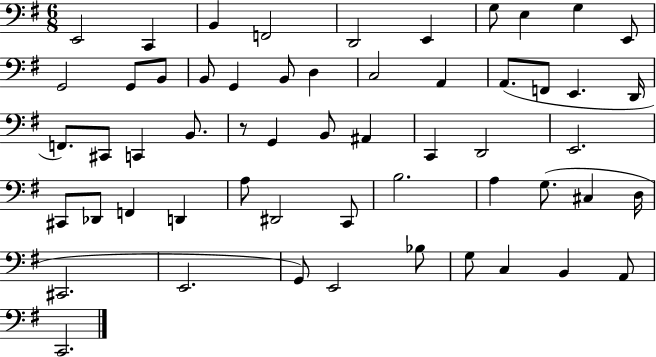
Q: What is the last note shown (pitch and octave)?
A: C2